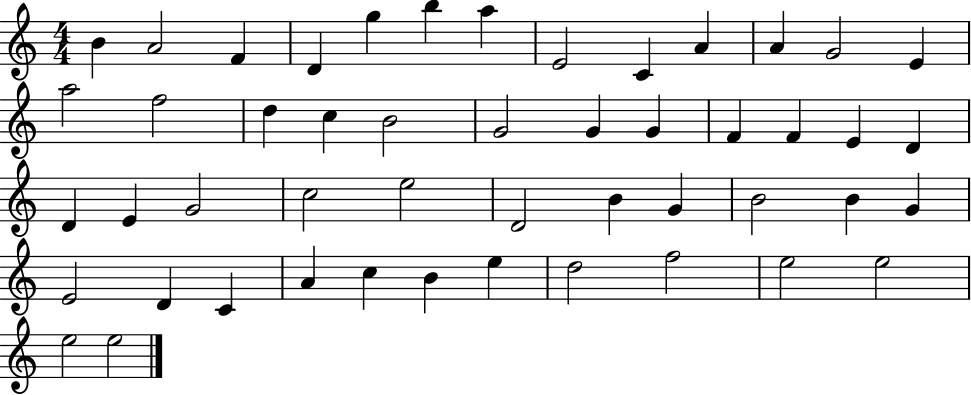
X:1
T:
M:4/4
L:1/8
K:C
B2 A4 F2 | D2 g2 b2 a2 | E4 C2 A2 | A2 G4 E2 |
a4 f4 | d2 c2 B4 | G4 G2 G2 | F2 F2 E2 D2 |
D2 E2 G4 | c4 e4 | D4 B2 G2 | B4 B2 G2 |
E4 D2 C2 | A2 c2 B2 e2 | d4 f4 | e4 e4 |
e4 e4 |]